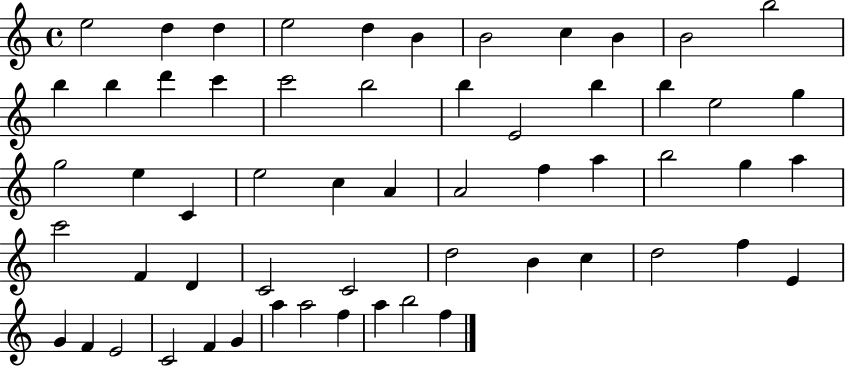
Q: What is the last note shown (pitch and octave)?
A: F5